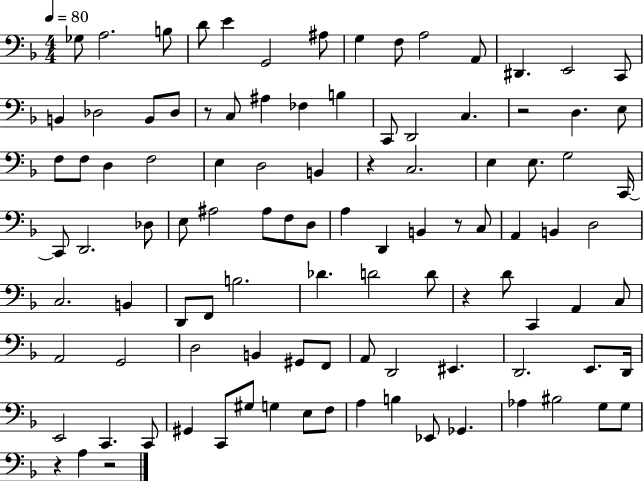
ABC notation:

X:1
T:
M:4/4
L:1/8
Q:1/4=80
K:F clef=bass
_G, A,6 =B, | D E2 G,,4 ^A, | G,2 F, A,4 A,, | ^D,,3 E,,4 C,, |
=B,,2 _D,4 =B,, _D, | z C, ^A,2 _F,2 =B,2 | C,, D,,4 C,3 | z4 D,3 E, |
F, F, D,2 F,4 | E,2 D,4 =B,,2 | z2 C,6 | E,2 E,3/2 G,4 C,,/2- |
C,, D,,6 _D, | E, ^A,4 ^A, F, D, | A,2 D,,2 =B,,2 z C, | A,,2 =B,,2 D,4 |
C,6 =B,,2 | D,, F,, =B,6 | _D3 =D4 =D | z2 D C,,2 A,,2 C, |
A,,4 G,,4 | D,4 =B,,2 ^G,, F,, | A,, D,,4 ^E,,3 | D,,6 E,,3/2 D,,/2 |
E,,4 C,,3 C,, | ^G,,2 C,, ^G, =G,2 E, F, | A,2 =B,2 _E,, _G,,3 | _A,2 ^B,4 G, G, |
z2 A,2 z4 |]